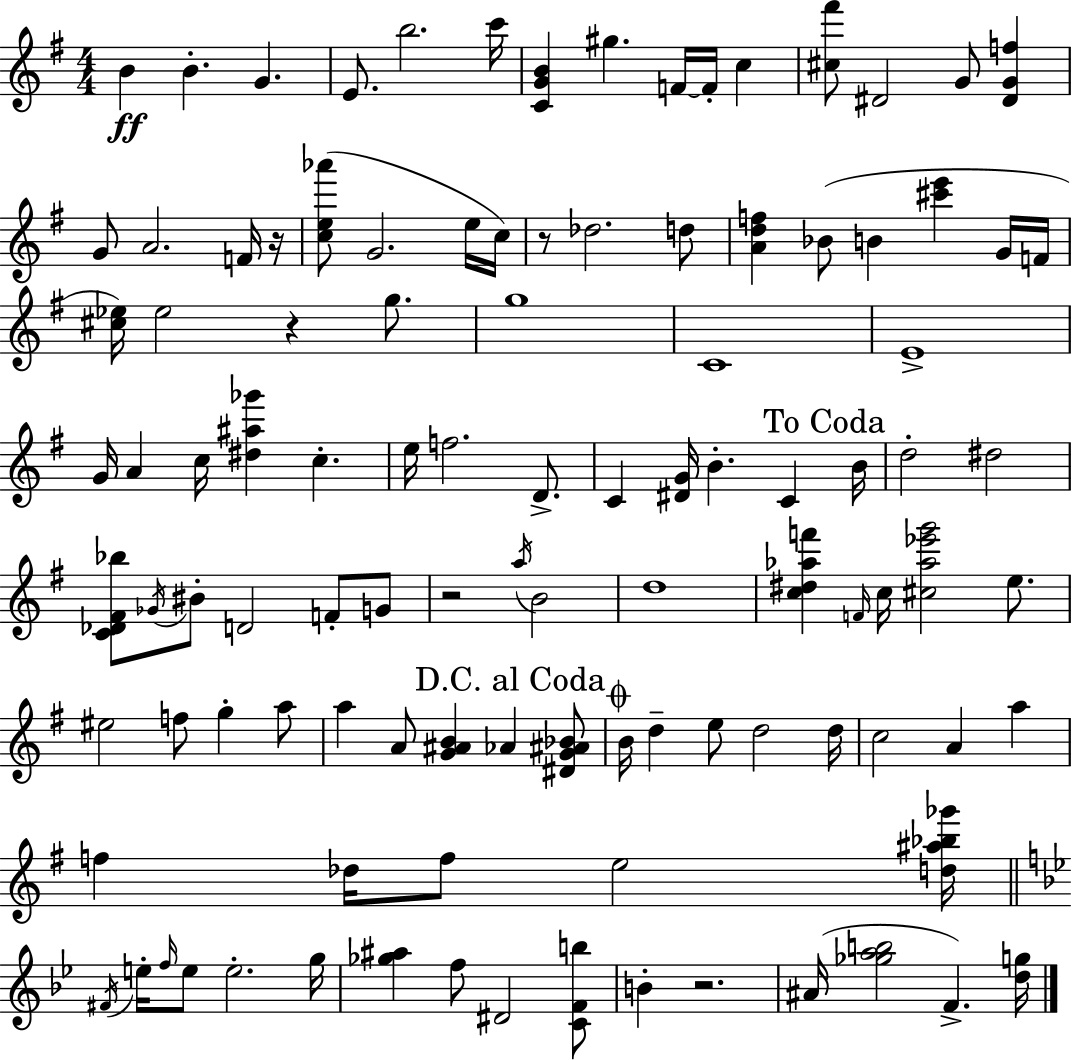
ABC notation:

X:1
T:
M:4/4
L:1/8
K:Em
!ff!B2 .B3 G3 | E3/2 b6 c'/2 | [CGB]2 ^g3 =F/2- .=F/2 c2 | [^cf'] ^D4 G [^DG=f]2 |
G A6 =F/2 z/2 | ([ce_a'] G6 e/2 c/2) | z _d6 =d | [Ad=f]2 (_B =B2 [^c'e']2 G/2 =F/2 |
[^c_e]/2) _e4 z2 g3/2 | g8 | C8 | !accent!E8 |
G/2 A2 c/2 [^d^a_g']2 .c3 | e/2 =f6 !accent!D3/2 | C2 [^DG]/2 .B3 C2 B/2 "^To Coda"| .d4 ^d4 |
[C_DF_b] {/_G/2} .^B =D4 .=F =G | z4 {/a/2} B4 | d8 | [c^d_a=f']2 {=F/2} c/2 [^c_a_e'g']4 =e3/2 |
^e4 =f .g2 a | a2 A [G^AB]2 _A2 [^DG^A_B] "^D.C. al Coda"| !coda!B/2 !tenuto!d2 e d4 d/2 | c4 A2 a2 |
=f2 _d/2 =f e4 [=d^a_b_g']/2 ||
K:Bb
{/^F/2} .=e/2 {=f/2} =e .=e6 g/2 | [_g^a]2 f ^D4 [CF=b] | .=B2 z6 | (^A/2 [_g=a=b]4 !accent!F3) [d=g]/2 |]